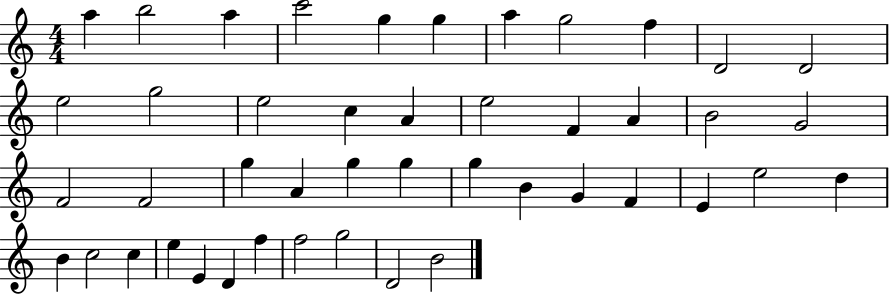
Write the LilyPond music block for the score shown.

{
  \clef treble
  \numericTimeSignature
  \time 4/4
  \key c \major
  a''4 b''2 a''4 | c'''2 g''4 g''4 | a''4 g''2 f''4 | d'2 d'2 | \break e''2 g''2 | e''2 c''4 a'4 | e''2 f'4 a'4 | b'2 g'2 | \break f'2 f'2 | g''4 a'4 g''4 g''4 | g''4 b'4 g'4 f'4 | e'4 e''2 d''4 | \break b'4 c''2 c''4 | e''4 e'4 d'4 f''4 | f''2 g''2 | d'2 b'2 | \break \bar "|."
}